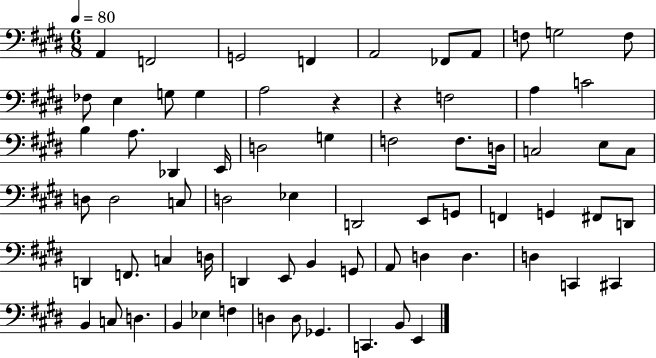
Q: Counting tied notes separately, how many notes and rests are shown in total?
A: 70